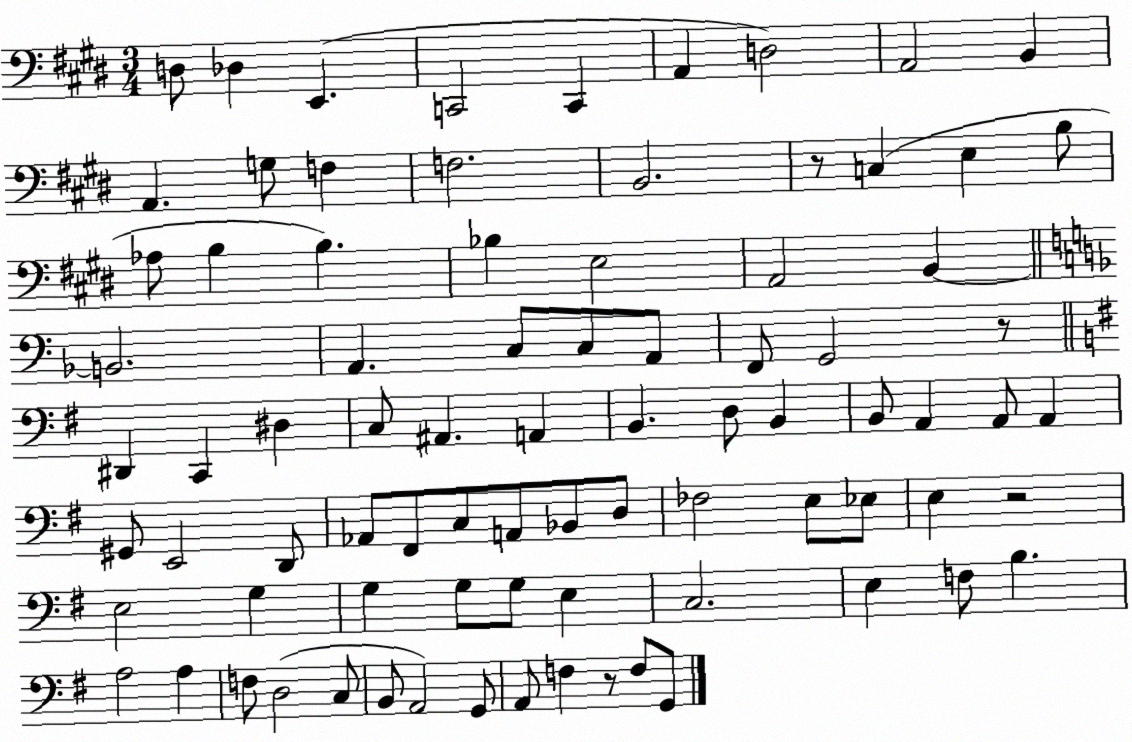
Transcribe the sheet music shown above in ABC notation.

X:1
T:
M:3/4
L:1/8
K:E clef=bass
=D, _D,2 (E,,3 | =C,,4 =C,,2 | A,,2 =D,4) | A,,4 B,,2 |
A,,3 =G, =F,2 | =F,6 | B,,6 | z (=C,2 E,2 B, |
_A, B,2 B,3) | _B,2 E,4 | A,,4 B,,2- ||
K:F clef=bass
=B,,6 | A,,3 C, C, A,, | F,, G,,4 z ||
K:Em clef=bass
^D,,2 C,,2 ^D,2 | C, ^A,,3 =A,,2 | B,,3 D, B,,2 | B,, A,,2 A,, A,,2 |
^G,, E,,4 D,, | _A,, F,, C, =A,, _B,, D, | _F,4 E, _E, | E,2 z4 |
E,4 G,2 | G,2 G, G, E,2 | C,6 | E,2 =F, B,3 |
A,4 A,2 | =F, (D,4 C, | B,, A,,4) G,, | A,, =F,2 z =F, G,, |]